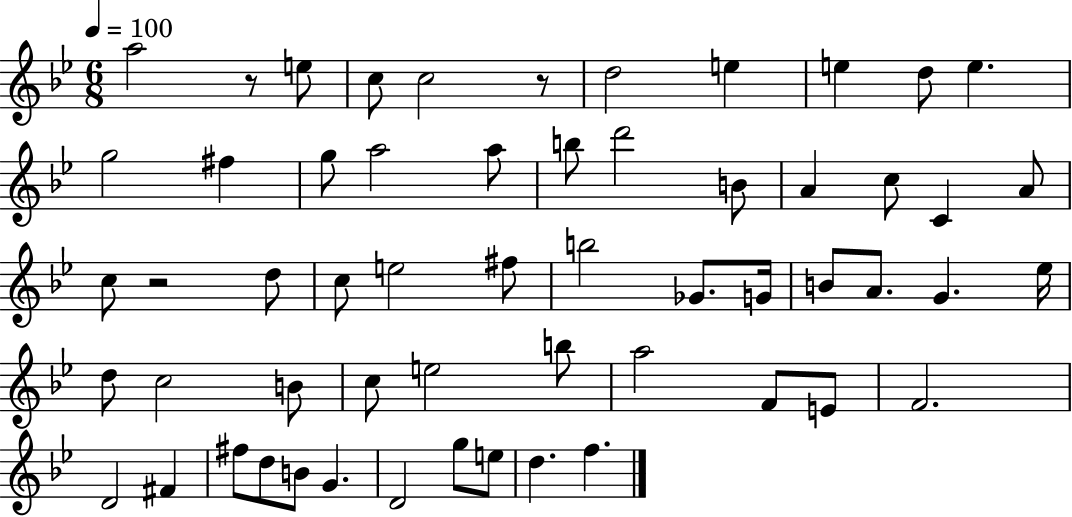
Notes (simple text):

A5/h R/e E5/e C5/e C5/h R/e D5/h E5/q E5/q D5/e E5/q. G5/h F#5/q G5/e A5/h A5/e B5/e D6/h B4/e A4/q C5/e C4/q A4/e C5/e R/h D5/e C5/e E5/h F#5/e B5/h Gb4/e. G4/s B4/e A4/e. G4/q. Eb5/s D5/e C5/h B4/e C5/e E5/h B5/e A5/h F4/e E4/e F4/h. D4/h F#4/q F#5/e D5/e B4/e G4/q. D4/h G5/e E5/e D5/q. F5/q.